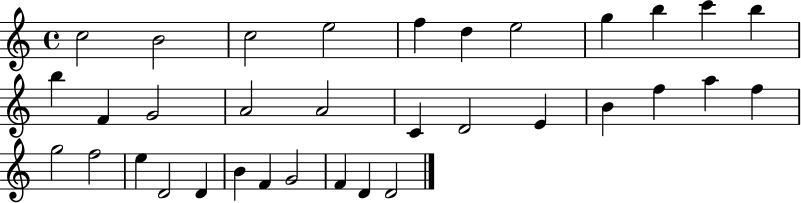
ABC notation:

X:1
T:
M:C
L:1/8
K:C
c4 B4 | c4 e4 | f2 d2 e4 | g2 b2 c'2 b2 |
b2 F2 G4 | A4 A4 | C2 D4 E2 | B2 f2 a2 f2 |
g4 f4 | e2 D4 D2 | B2 F2 G4 | F2 D2 D4 |]